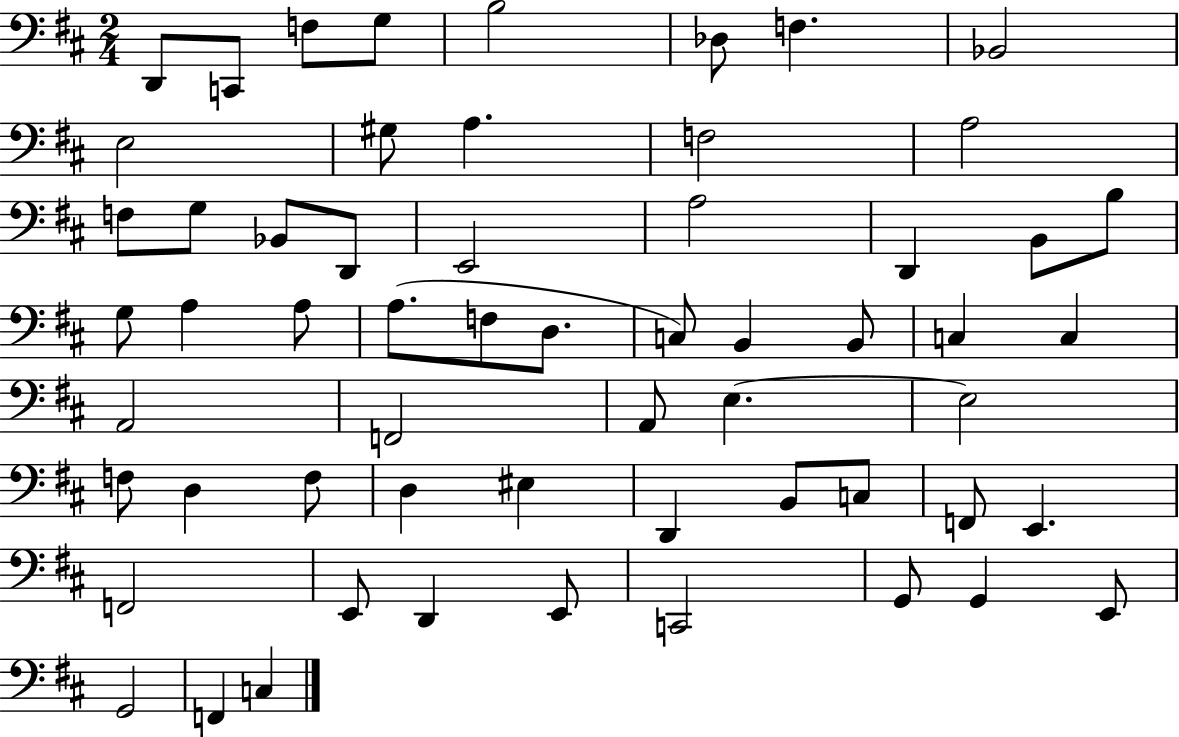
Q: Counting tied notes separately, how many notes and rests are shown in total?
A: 59